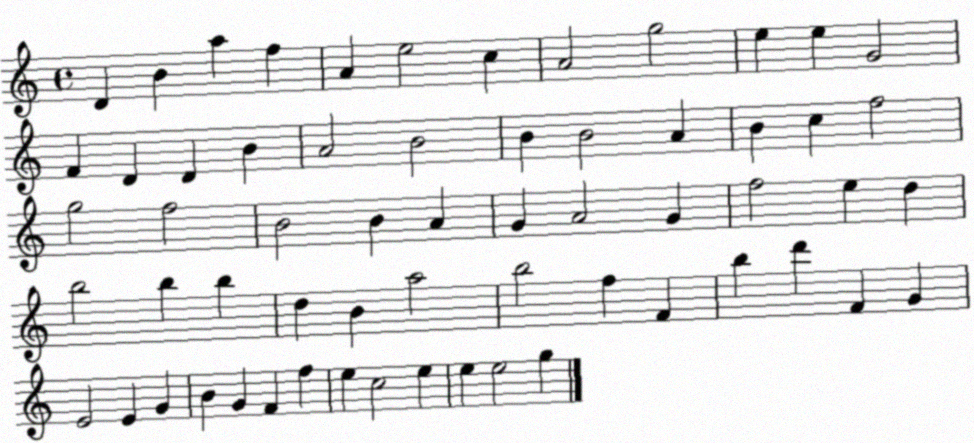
X:1
T:
M:C
L:1/8
K:C
D2 B2 a2 f2 | A2 e4 c2 | A4 g4 | e2 e2 G4 |
F2 D2 D2 B2 | A4 B4 | B2 B4 A2 | B2 c2 f4 |
g4 f4 | B4 B2 A2 | G2 A4 G2 | f4 e2 d2 |
b4 b2 b2 | d2 B2 a4 | b4 f2 F2 | b2 d'2 F2 G2 |
E4 E2 G2 | B2 G2 F2 f2 | e2 c4 e2 | e2 e4 g2 |]